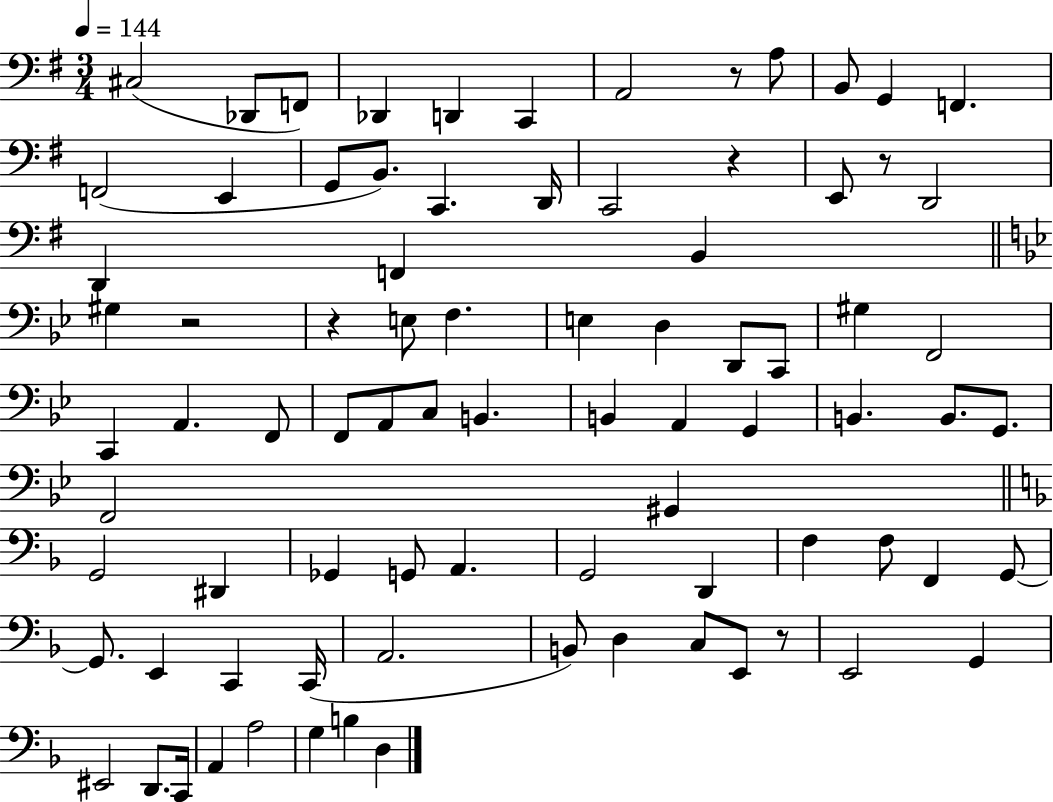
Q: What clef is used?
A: bass